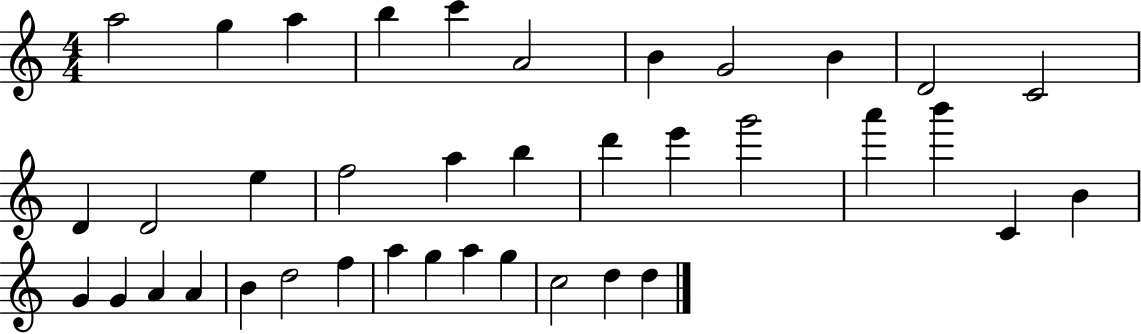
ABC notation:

X:1
T:
M:4/4
L:1/8
K:C
a4 g2 a2 | b2 c'2 A4 | B2 G4 B2 | D4 C4 |
D2 D4 e2 | f4 a2 b2 | d'2 e'2 g'4 | a'2 b'2 C2 B2 |
G2 G2 A2 A2 | B2 d4 f2 | a2 g2 a2 g2 | c4 d2 d2 |]